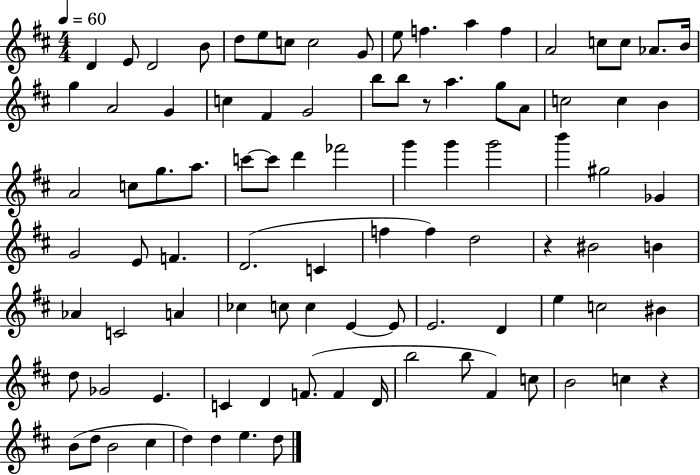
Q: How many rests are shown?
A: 3